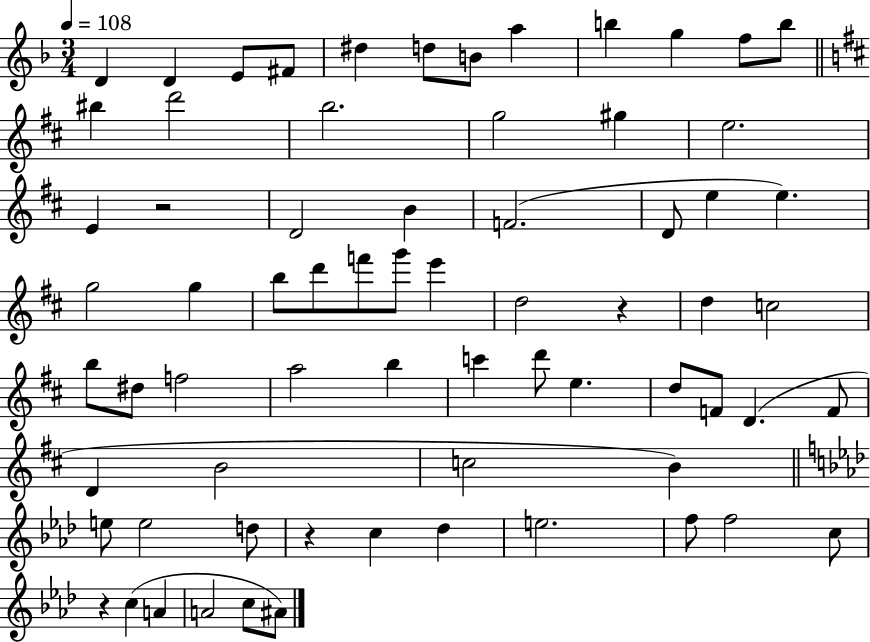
{
  \clef treble
  \numericTimeSignature
  \time 3/4
  \key f \major
  \tempo 4 = 108
  d'4 d'4 e'8 fis'8 | dis''4 d''8 b'8 a''4 | b''4 g''4 f''8 b''8 | \bar "||" \break \key d \major bis''4 d'''2 | b''2. | g''2 gis''4 | e''2. | \break e'4 r2 | d'2 b'4 | f'2.( | d'8 e''4 e''4.) | \break g''2 g''4 | b''8 d'''8 f'''8 g'''8 e'''4 | d''2 r4 | d''4 c''2 | \break b''8 dis''8 f''2 | a''2 b''4 | c'''4 d'''8 e''4. | d''8 f'8 d'4.( f'8 | \break d'4 b'2 | c''2 b'4) | \bar "||" \break \key aes \major e''8 e''2 d''8 | r4 c''4 des''4 | e''2. | f''8 f''2 c''8 | \break r4 c''4( a'4 | a'2 c''8 ais'8) | \bar "|."
}